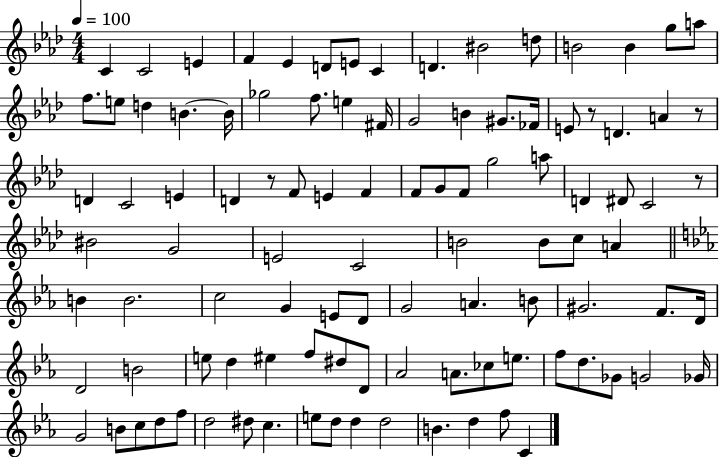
{
  \clef treble
  \numericTimeSignature
  \time 4/4
  \key aes \major
  \tempo 4 = 100
  c'4 c'2 e'4 | f'4 ees'4 d'8 e'8 c'4 | d'4. bis'2 d''8 | b'2 b'4 g''8 a''8 | \break f''8. e''8 d''4 b'4.~ b'16 | ges''2 f''8. e''4 fis'16 | g'2 b'4 gis'8. fes'16 | e'8 r8 d'4. a'4 r8 | \break d'4 c'2 e'4 | d'4 r8 f'8 e'4 f'4 | f'8 g'8 f'8 g''2 a''8 | d'4 dis'8 c'2 r8 | \break bis'2 g'2 | e'2 c'2 | b'2 b'8 c''8 a'4 | \bar "||" \break \key c \minor b'4 b'2. | c''2 g'4 e'8 d'8 | g'2 a'4. b'8 | gis'2. f'8. d'16 | \break d'2 b'2 | e''8 d''4 eis''4 f''8 dis''8 d'8 | aes'2 a'8. ces''8 e''8. | f''8 d''8. ges'8 g'2 ges'16 | \break g'2 b'8 c''8 d''8 f''8 | d''2 dis''8 c''4. | e''8 d''8 d''4 d''2 | b'4. d''4 f''8 c'4 | \break \bar "|."
}